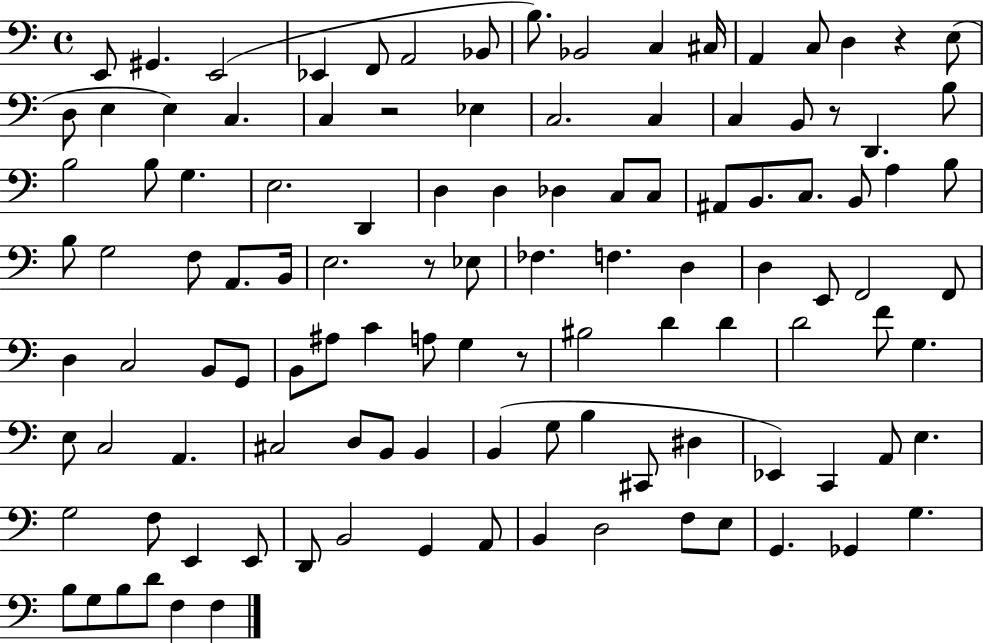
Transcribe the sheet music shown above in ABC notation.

X:1
T:
M:C
L:1/8
K:C clef=bass
E,, ^G,,3 (E,,4 | _E,,2 F,, A,,4 _B,, | B,3/2) _B,,4 C,2 ^C,/2 | A,,2 C, D,2 z2 (E, |
D, E,2 E,2) C,3 | C,2 z4 _E,2 | C,6 C,2 | C,2 B,, z D,,3 B, |
B,4 B, G,3 | E,6 D,,2 | D,2 D,2 _D,2 C, C, | ^A,, B,,3/2 C,3/2 B,, =A,2 B, |
B, G,4 F, A,,3/2 B,,/2 | E,6 z _E, | _F,3 =F,3 D,2 | D,2 E,, F,,4 F,, |
D,2 C,4 B,, G,, | B,, ^A, C2 =A, G,2 z | ^B,4 D2 D2 | D4 F G,3 |
E, C,4 A,,3 | ^C,4 D, B,, B,,2 | (B,,2 G, B,2 ^C,, ^D,2 | _E,,2) C,,2 A,, =E,3 |
G,4 F, E,,2 E,, | D,, B,,4 G,,2 A,, | B,,2 D,4 F, E, | G,,3 _G,,2 =G,3 |
B, G, B, D F,2 F,2 |]